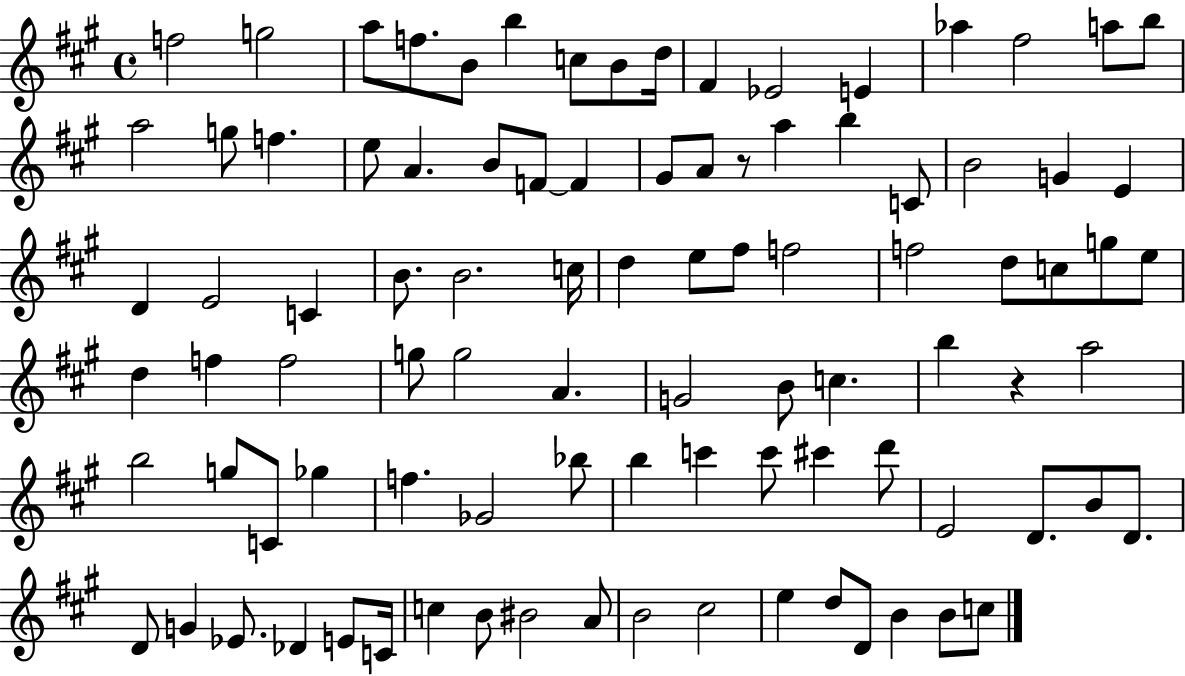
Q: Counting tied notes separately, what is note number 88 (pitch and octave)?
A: D5